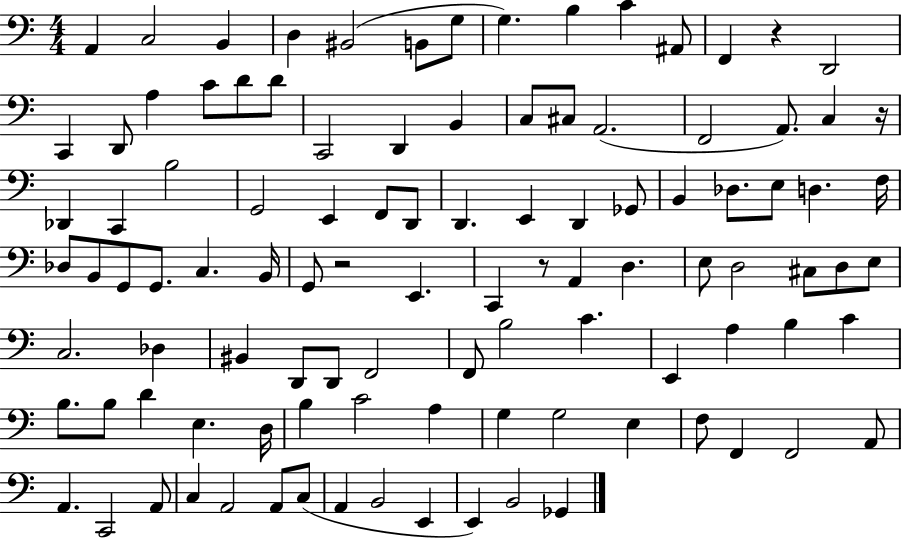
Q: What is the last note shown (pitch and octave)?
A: Gb2